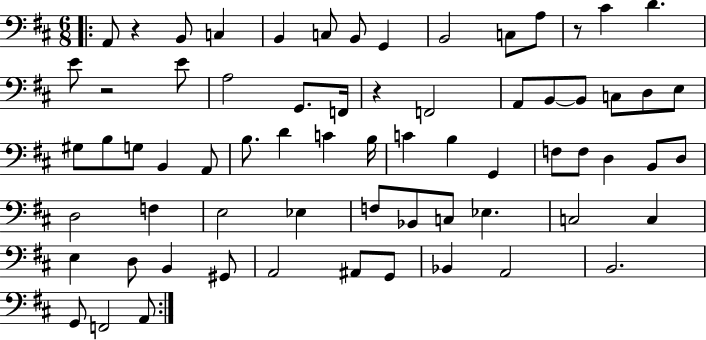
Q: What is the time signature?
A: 6/8